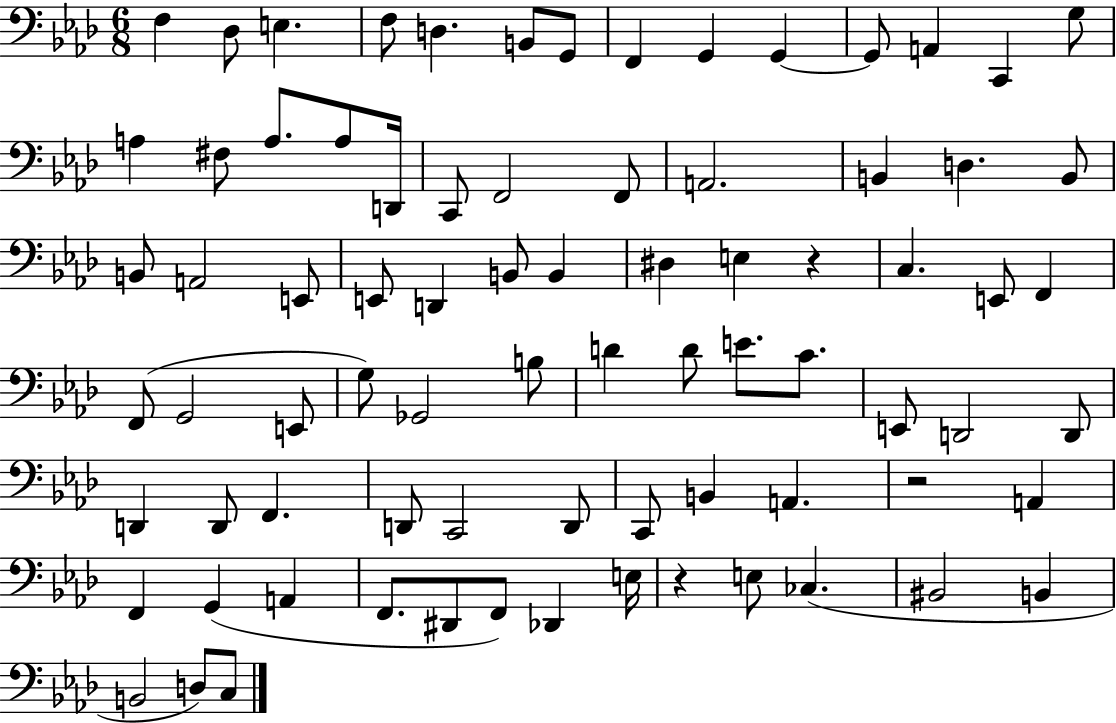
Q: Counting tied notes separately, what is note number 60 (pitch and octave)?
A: A2